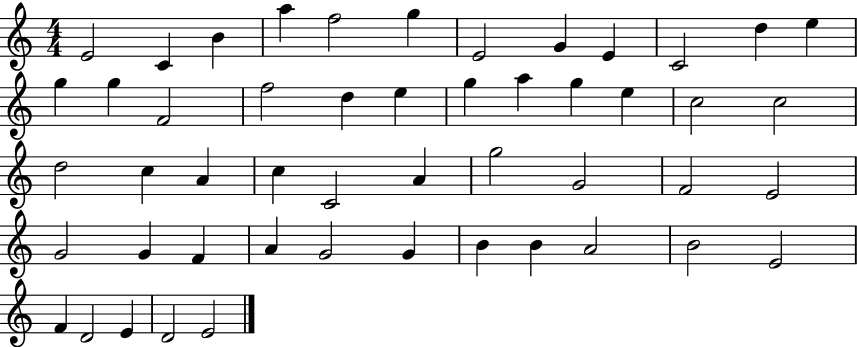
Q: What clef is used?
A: treble